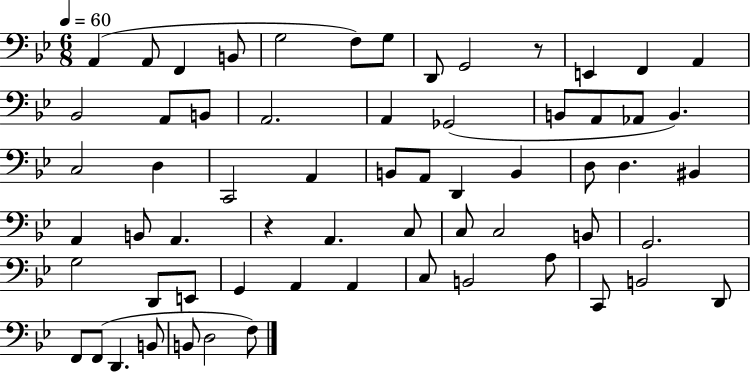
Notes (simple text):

A2/q A2/e F2/q B2/e G3/h F3/e G3/e D2/e G2/h R/e E2/q F2/q A2/q Bb2/h A2/e B2/e A2/h. A2/q Gb2/h B2/e A2/e Ab2/e B2/q. C3/h D3/q C2/h A2/q B2/e A2/e D2/q B2/q D3/e D3/q. B#2/q A2/q B2/e A2/q. R/q A2/q. C3/e C3/e C3/h B2/e G2/h. G3/h D2/e E2/e G2/q A2/q A2/q C3/e B2/h A3/e C2/e B2/h D2/e F2/e F2/e D2/q. B2/e B2/e D3/h F3/e